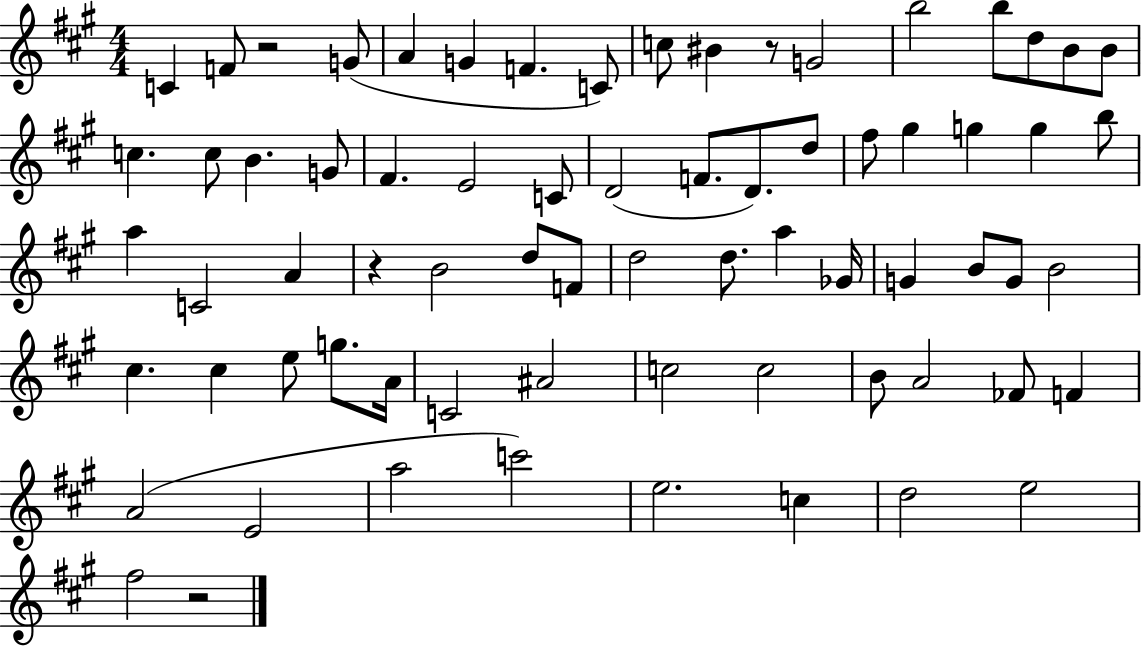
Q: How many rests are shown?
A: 4